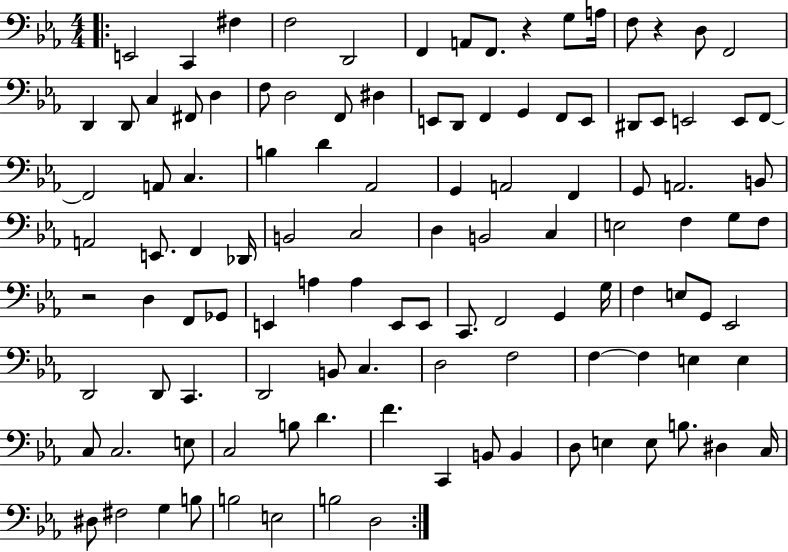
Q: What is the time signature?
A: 4/4